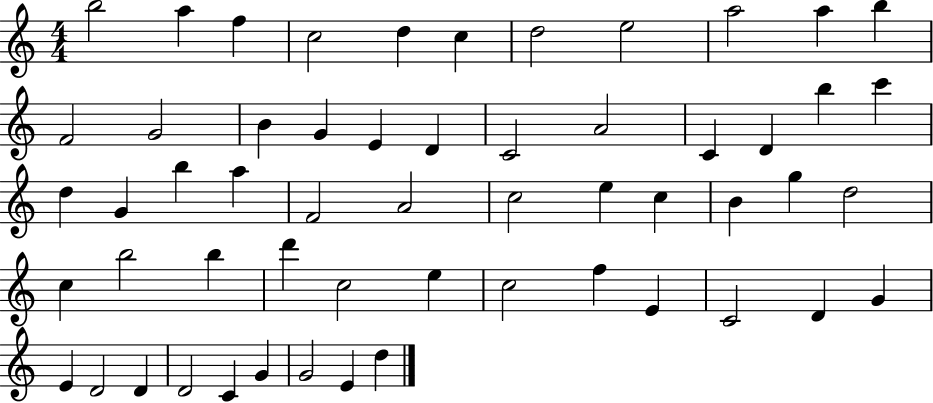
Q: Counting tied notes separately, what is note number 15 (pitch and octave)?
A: G4